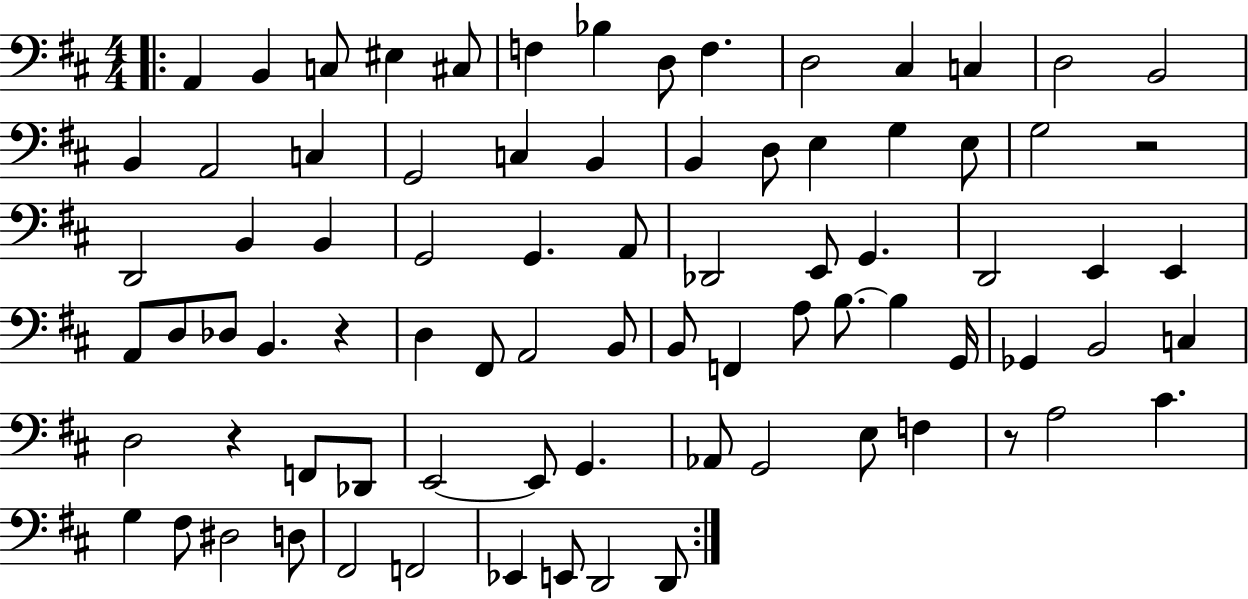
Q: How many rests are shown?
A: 4